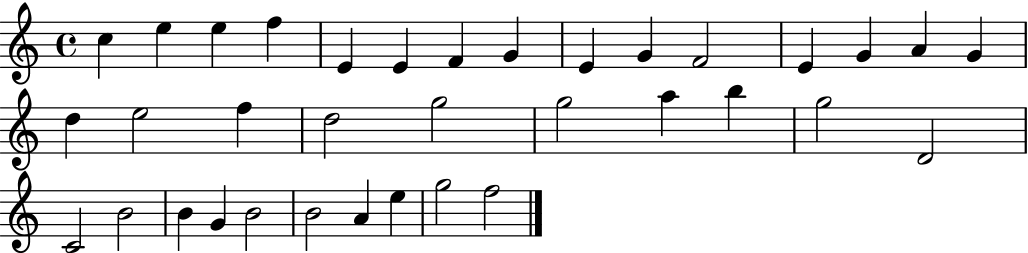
X:1
T:
M:C
L:1/8
K:C
c2 e2 e2 f2 | E2 E2 F2 G2 | E2 G2 F4 | E2 G2 A2 G2 |
d2 e4 f2 | d4 g4 | g4 a2 b2 | g4 D4 |
C4 B4 | B2 G2 B4 | B4 A2 e2 | g4 f4 |]